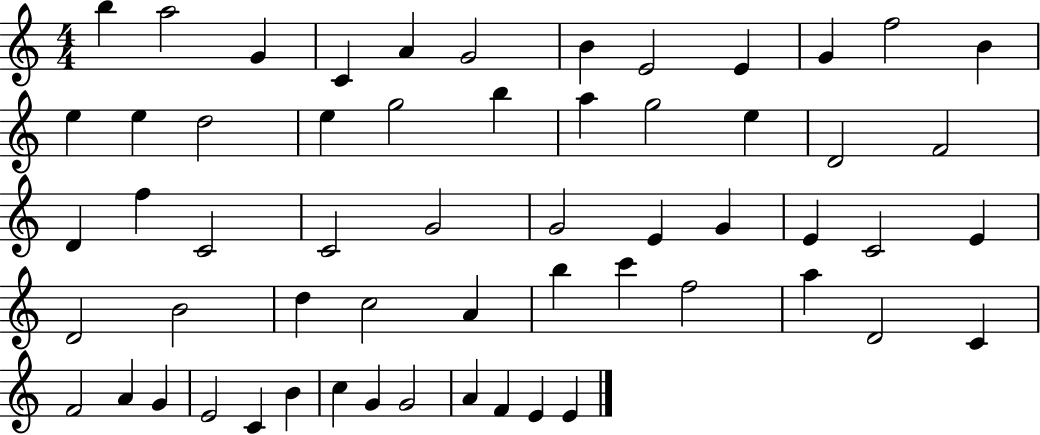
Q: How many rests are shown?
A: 0